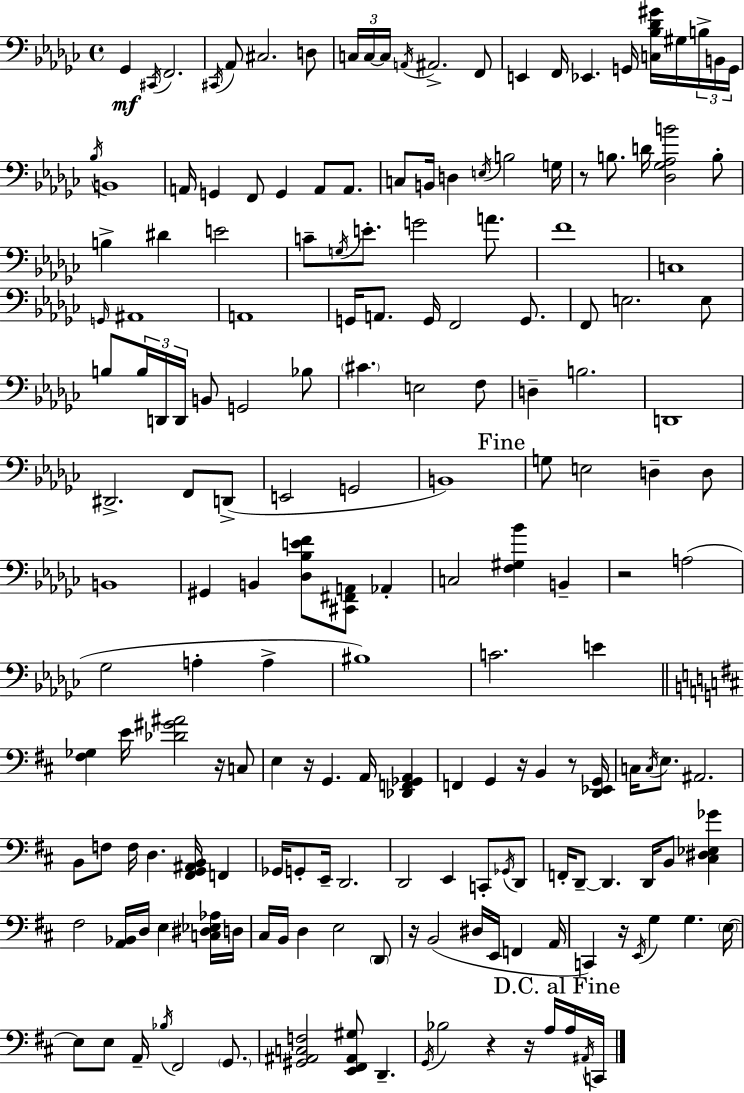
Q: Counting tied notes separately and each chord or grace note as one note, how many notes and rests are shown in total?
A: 183